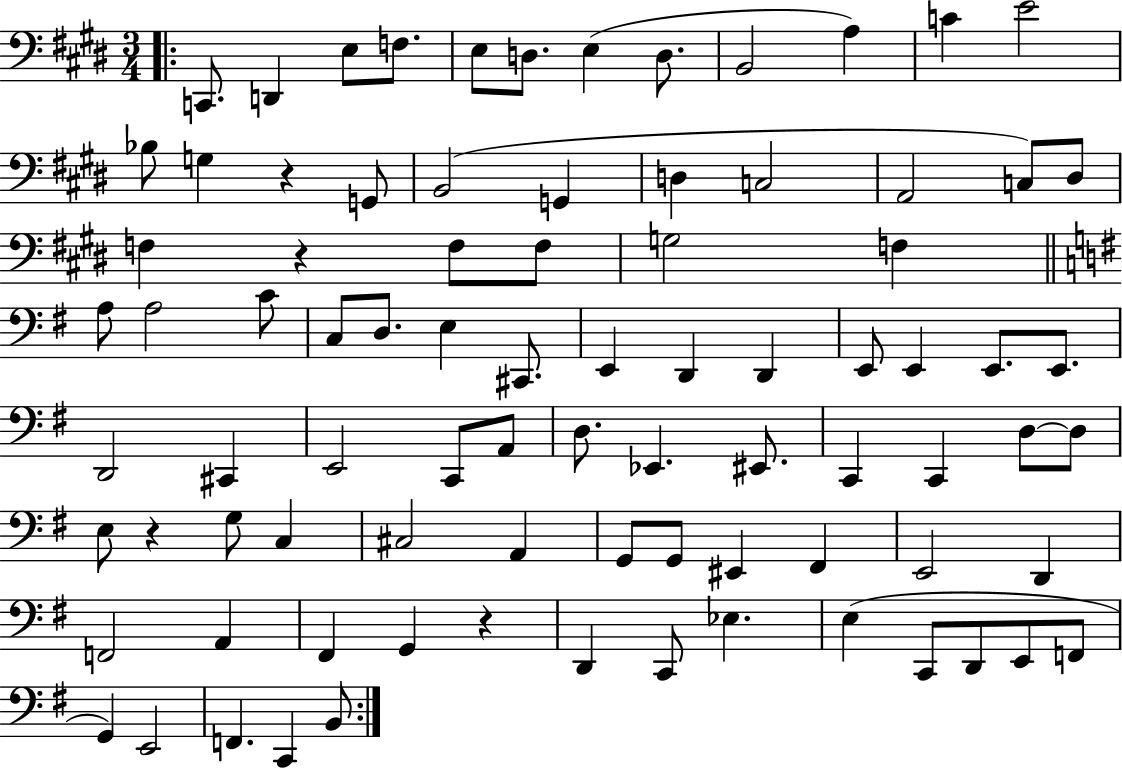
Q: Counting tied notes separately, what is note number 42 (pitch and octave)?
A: D2